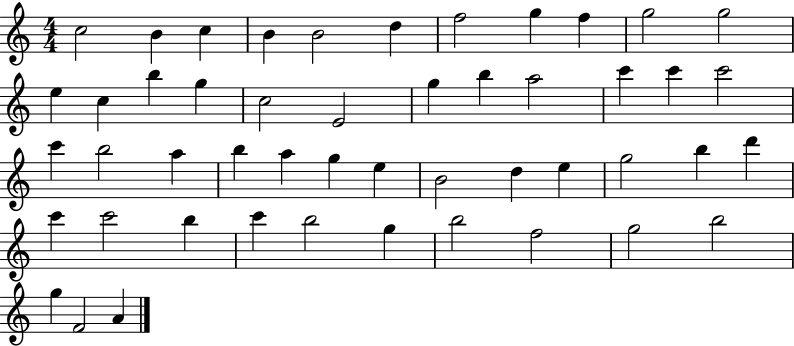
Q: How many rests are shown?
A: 0